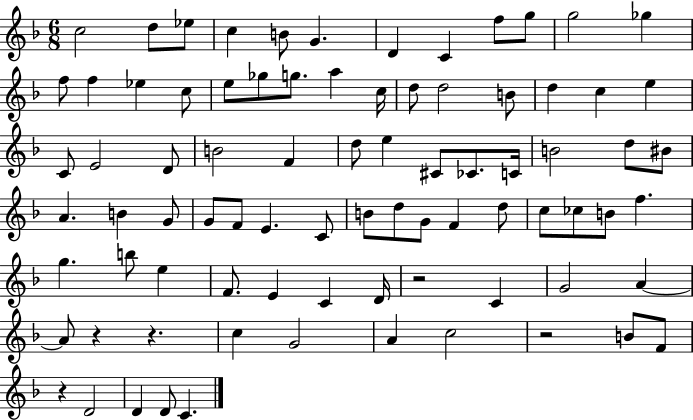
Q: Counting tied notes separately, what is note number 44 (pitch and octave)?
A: G4